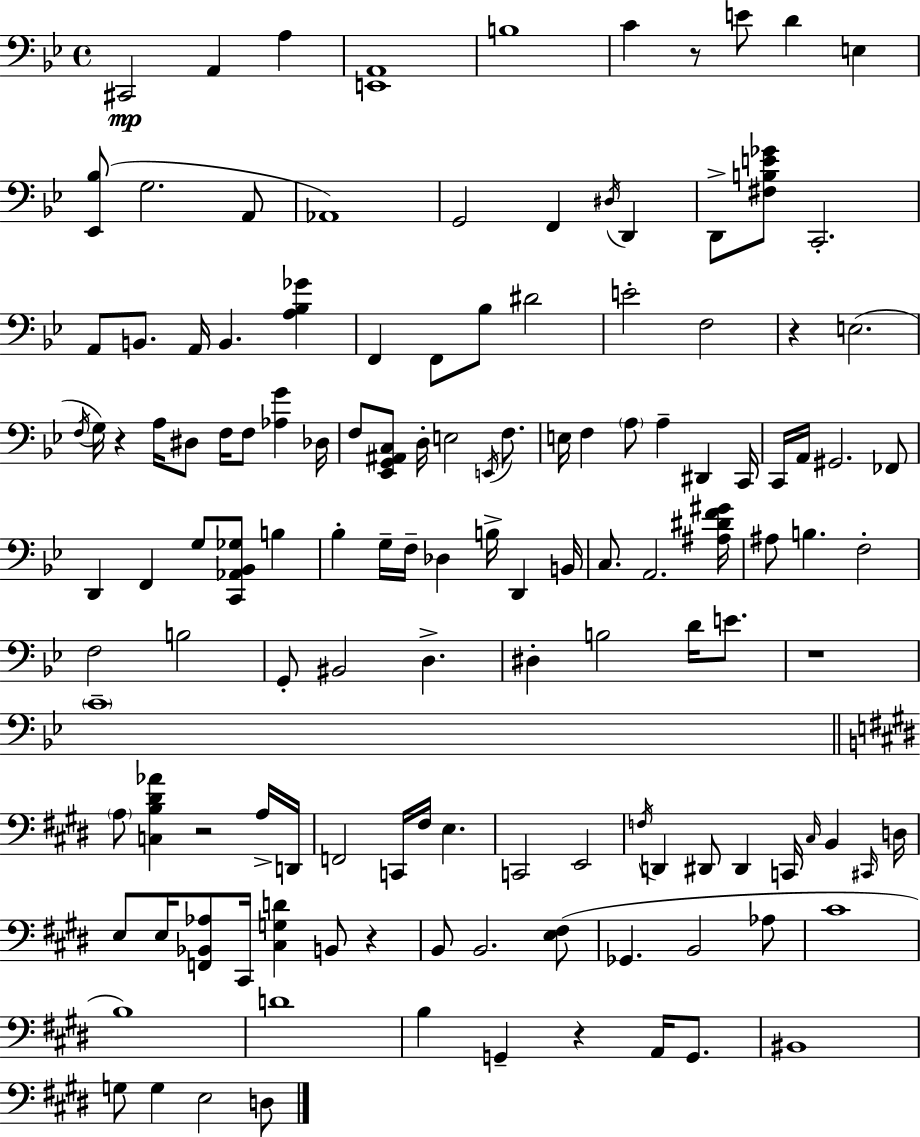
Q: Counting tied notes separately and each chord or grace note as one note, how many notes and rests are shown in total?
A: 134